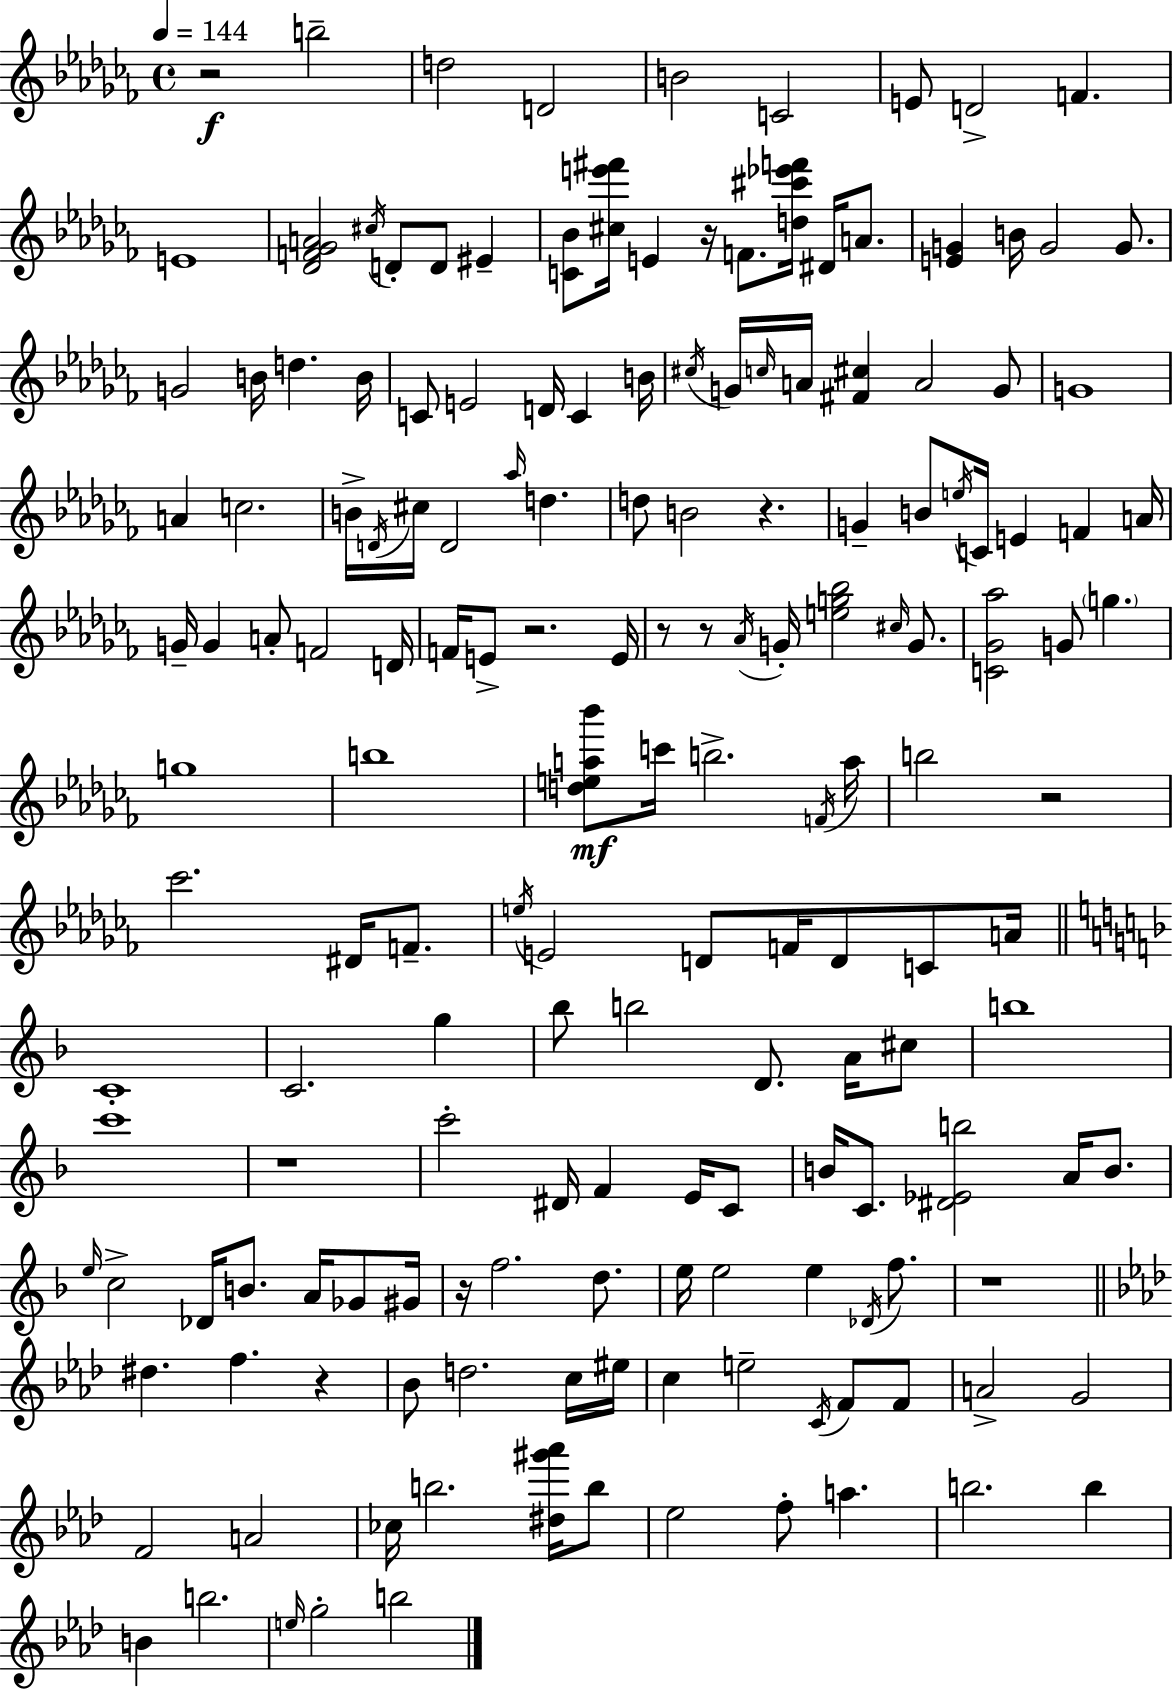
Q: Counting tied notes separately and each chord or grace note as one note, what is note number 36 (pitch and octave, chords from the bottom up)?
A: G4